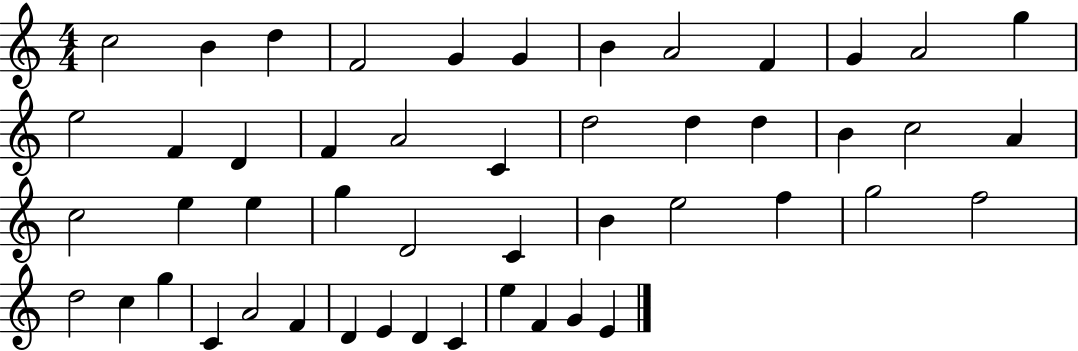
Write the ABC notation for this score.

X:1
T:
M:4/4
L:1/8
K:C
c4 B2 d2 | F4 G2 G2 | B2 A4 F2 | G2 A4 g2 |
e4 F2 D2 | F2 A4 C2 | d4 d2 d2 | B2 c4 A2 |
c4 e2 e2 | g2 D4 C2 | B2 e4 f2 | g4 f4 |
d4 c2 g2 | C2 A4 F2 | D2 E2 D2 C2 | e2 F2 G2 E2 |]